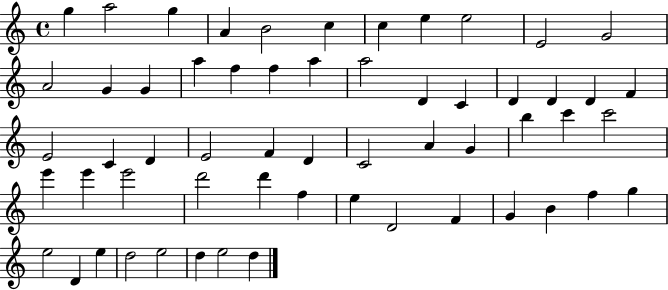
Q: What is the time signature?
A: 4/4